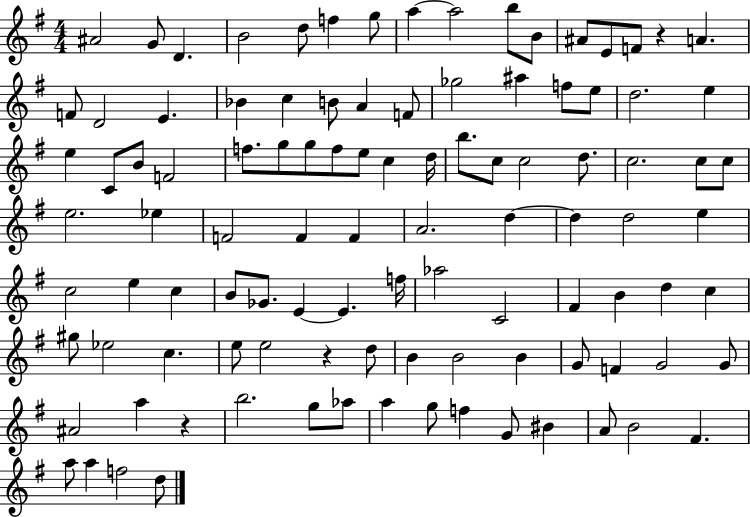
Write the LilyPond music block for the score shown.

{
  \clef treble
  \numericTimeSignature
  \time 4/4
  \key g \major
  ais'2 g'8 d'4. | b'2 d''8 f''4 g''8 | a''4~ a''2 b''8 b'8 | ais'8 e'8 f'8 r4 a'4. | \break f'8 d'2 e'4. | bes'4 c''4 b'8 a'4 f'8 | ges''2 ais''4 f''8 e''8 | d''2. e''4 | \break e''4 c'8 b'8 f'2 | f''8. g''8 g''8 f''8 e''8 c''4 d''16 | b''8. c''8 c''2 d''8. | c''2. c''8 c''8 | \break e''2. ees''4 | f'2 f'4 f'4 | a'2. d''4~ | d''4 d''2 e''4 | \break c''2 e''4 c''4 | b'8 ges'8. e'4~ e'4. f''16 | aes''2 c'2 | fis'4 b'4 d''4 c''4 | \break gis''8 ees''2 c''4. | e''8 e''2 r4 d''8 | b'4 b'2 b'4 | g'8 f'4 g'2 g'8 | \break ais'2 a''4 r4 | b''2. g''8 aes''8 | a''4 g''8 f''4 g'8 bis'4 | a'8 b'2 fis'4. | \break a''8 a''4 f''2 d''8 | \bar "|."
}